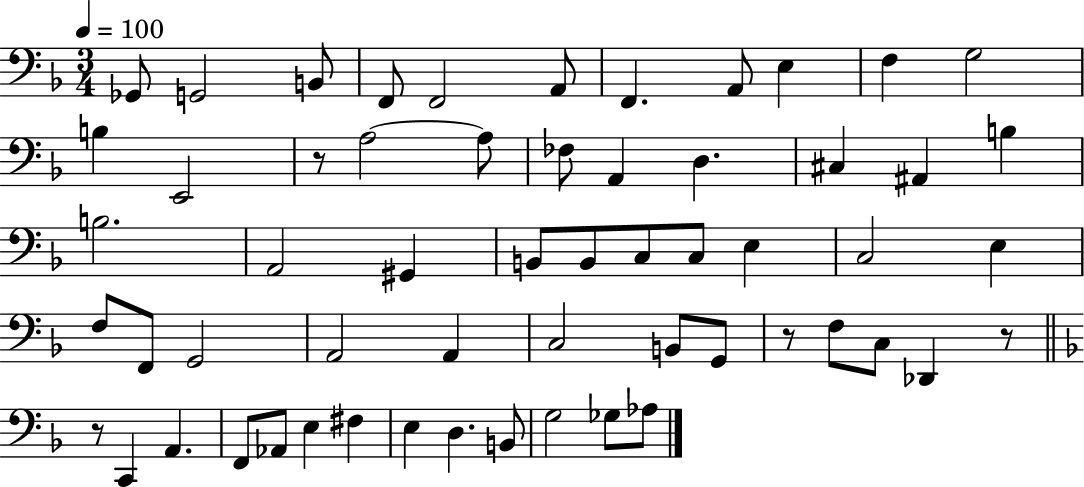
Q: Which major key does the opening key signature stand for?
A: F major